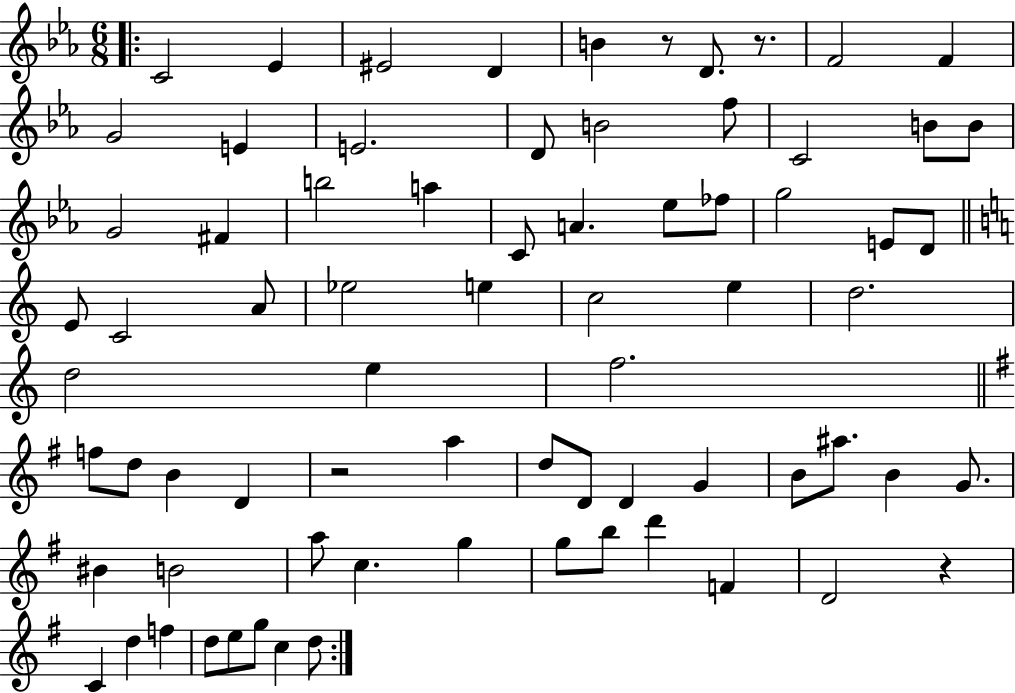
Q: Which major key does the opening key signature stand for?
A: Eb major